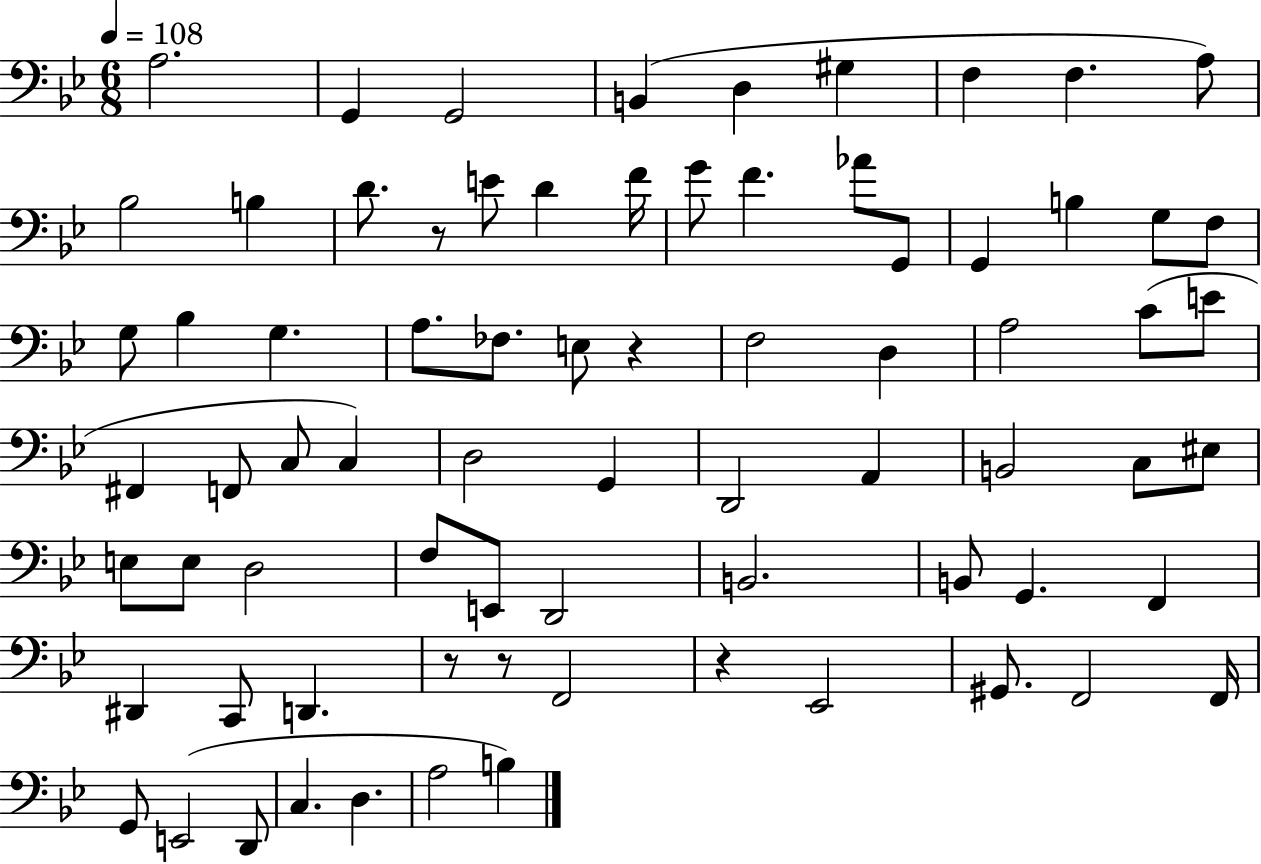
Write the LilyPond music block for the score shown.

{
  \clef bass
  \numericTimeSignature
  \time 6/8
  \key bes \major
  \tempo 4 = 108
  a2. | g,4 g,2 | b,4( d4 gis4 | f4 f4. a8) | \break bes2 b4 | d'8. r8 e'8 d'4 f'16 | g'8 f'4. aes'8 g,8 | g,4 b4 g8 f8 | \break g8 bes4 g4. | a8. fes8. e8 r4 | f2 d4 | a2 c'8( e'8 | \break fis,4 f,8 c8 c4) | d2 g,4 | d,2 a,4 | b,2 c8 eis8 | \break e8 e8 d2 | f8 e,8 d,2 | b,2. | b,8 g,4. f,4 | \break dis,4 c,8 d,4. | r8 r8 f,2 | r4 ees,2 | gis,8. f,2 f,16 | \break g,8 e,2( d,8 | c4. d4. | a2 b4) | \bar "|."
}